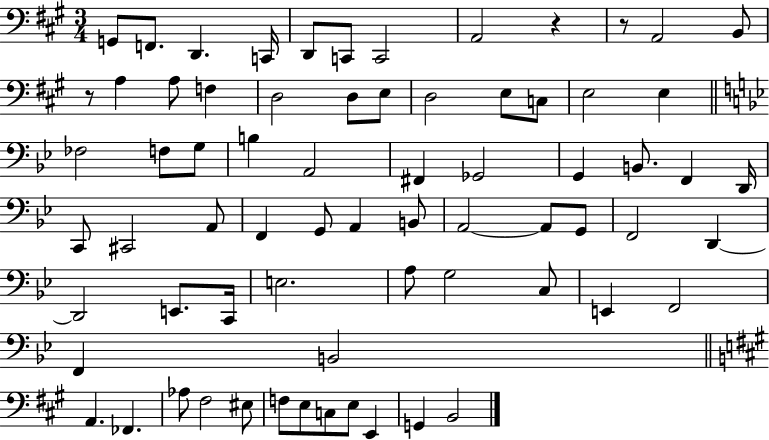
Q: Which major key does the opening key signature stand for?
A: A major